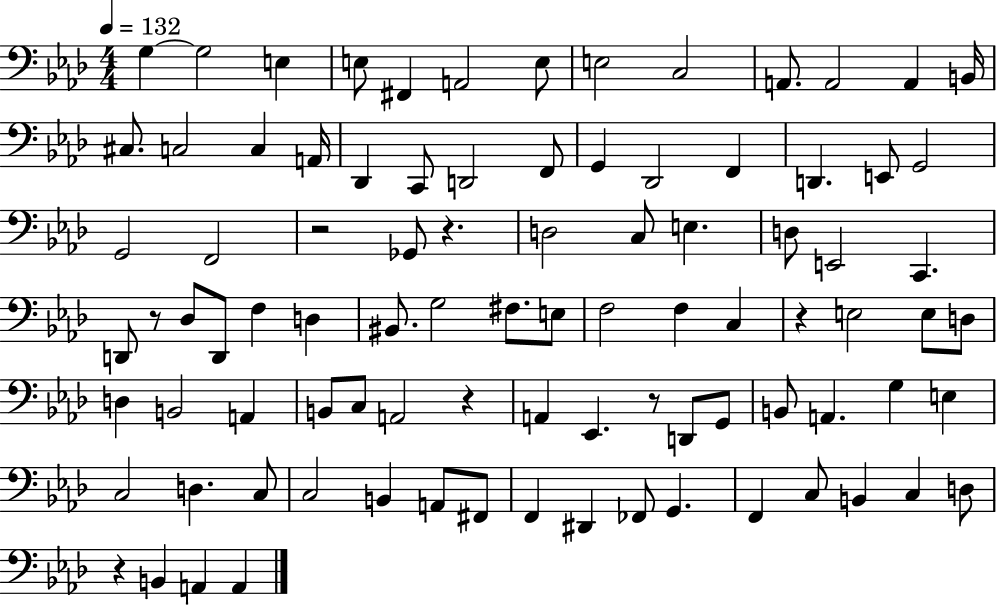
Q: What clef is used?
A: bass